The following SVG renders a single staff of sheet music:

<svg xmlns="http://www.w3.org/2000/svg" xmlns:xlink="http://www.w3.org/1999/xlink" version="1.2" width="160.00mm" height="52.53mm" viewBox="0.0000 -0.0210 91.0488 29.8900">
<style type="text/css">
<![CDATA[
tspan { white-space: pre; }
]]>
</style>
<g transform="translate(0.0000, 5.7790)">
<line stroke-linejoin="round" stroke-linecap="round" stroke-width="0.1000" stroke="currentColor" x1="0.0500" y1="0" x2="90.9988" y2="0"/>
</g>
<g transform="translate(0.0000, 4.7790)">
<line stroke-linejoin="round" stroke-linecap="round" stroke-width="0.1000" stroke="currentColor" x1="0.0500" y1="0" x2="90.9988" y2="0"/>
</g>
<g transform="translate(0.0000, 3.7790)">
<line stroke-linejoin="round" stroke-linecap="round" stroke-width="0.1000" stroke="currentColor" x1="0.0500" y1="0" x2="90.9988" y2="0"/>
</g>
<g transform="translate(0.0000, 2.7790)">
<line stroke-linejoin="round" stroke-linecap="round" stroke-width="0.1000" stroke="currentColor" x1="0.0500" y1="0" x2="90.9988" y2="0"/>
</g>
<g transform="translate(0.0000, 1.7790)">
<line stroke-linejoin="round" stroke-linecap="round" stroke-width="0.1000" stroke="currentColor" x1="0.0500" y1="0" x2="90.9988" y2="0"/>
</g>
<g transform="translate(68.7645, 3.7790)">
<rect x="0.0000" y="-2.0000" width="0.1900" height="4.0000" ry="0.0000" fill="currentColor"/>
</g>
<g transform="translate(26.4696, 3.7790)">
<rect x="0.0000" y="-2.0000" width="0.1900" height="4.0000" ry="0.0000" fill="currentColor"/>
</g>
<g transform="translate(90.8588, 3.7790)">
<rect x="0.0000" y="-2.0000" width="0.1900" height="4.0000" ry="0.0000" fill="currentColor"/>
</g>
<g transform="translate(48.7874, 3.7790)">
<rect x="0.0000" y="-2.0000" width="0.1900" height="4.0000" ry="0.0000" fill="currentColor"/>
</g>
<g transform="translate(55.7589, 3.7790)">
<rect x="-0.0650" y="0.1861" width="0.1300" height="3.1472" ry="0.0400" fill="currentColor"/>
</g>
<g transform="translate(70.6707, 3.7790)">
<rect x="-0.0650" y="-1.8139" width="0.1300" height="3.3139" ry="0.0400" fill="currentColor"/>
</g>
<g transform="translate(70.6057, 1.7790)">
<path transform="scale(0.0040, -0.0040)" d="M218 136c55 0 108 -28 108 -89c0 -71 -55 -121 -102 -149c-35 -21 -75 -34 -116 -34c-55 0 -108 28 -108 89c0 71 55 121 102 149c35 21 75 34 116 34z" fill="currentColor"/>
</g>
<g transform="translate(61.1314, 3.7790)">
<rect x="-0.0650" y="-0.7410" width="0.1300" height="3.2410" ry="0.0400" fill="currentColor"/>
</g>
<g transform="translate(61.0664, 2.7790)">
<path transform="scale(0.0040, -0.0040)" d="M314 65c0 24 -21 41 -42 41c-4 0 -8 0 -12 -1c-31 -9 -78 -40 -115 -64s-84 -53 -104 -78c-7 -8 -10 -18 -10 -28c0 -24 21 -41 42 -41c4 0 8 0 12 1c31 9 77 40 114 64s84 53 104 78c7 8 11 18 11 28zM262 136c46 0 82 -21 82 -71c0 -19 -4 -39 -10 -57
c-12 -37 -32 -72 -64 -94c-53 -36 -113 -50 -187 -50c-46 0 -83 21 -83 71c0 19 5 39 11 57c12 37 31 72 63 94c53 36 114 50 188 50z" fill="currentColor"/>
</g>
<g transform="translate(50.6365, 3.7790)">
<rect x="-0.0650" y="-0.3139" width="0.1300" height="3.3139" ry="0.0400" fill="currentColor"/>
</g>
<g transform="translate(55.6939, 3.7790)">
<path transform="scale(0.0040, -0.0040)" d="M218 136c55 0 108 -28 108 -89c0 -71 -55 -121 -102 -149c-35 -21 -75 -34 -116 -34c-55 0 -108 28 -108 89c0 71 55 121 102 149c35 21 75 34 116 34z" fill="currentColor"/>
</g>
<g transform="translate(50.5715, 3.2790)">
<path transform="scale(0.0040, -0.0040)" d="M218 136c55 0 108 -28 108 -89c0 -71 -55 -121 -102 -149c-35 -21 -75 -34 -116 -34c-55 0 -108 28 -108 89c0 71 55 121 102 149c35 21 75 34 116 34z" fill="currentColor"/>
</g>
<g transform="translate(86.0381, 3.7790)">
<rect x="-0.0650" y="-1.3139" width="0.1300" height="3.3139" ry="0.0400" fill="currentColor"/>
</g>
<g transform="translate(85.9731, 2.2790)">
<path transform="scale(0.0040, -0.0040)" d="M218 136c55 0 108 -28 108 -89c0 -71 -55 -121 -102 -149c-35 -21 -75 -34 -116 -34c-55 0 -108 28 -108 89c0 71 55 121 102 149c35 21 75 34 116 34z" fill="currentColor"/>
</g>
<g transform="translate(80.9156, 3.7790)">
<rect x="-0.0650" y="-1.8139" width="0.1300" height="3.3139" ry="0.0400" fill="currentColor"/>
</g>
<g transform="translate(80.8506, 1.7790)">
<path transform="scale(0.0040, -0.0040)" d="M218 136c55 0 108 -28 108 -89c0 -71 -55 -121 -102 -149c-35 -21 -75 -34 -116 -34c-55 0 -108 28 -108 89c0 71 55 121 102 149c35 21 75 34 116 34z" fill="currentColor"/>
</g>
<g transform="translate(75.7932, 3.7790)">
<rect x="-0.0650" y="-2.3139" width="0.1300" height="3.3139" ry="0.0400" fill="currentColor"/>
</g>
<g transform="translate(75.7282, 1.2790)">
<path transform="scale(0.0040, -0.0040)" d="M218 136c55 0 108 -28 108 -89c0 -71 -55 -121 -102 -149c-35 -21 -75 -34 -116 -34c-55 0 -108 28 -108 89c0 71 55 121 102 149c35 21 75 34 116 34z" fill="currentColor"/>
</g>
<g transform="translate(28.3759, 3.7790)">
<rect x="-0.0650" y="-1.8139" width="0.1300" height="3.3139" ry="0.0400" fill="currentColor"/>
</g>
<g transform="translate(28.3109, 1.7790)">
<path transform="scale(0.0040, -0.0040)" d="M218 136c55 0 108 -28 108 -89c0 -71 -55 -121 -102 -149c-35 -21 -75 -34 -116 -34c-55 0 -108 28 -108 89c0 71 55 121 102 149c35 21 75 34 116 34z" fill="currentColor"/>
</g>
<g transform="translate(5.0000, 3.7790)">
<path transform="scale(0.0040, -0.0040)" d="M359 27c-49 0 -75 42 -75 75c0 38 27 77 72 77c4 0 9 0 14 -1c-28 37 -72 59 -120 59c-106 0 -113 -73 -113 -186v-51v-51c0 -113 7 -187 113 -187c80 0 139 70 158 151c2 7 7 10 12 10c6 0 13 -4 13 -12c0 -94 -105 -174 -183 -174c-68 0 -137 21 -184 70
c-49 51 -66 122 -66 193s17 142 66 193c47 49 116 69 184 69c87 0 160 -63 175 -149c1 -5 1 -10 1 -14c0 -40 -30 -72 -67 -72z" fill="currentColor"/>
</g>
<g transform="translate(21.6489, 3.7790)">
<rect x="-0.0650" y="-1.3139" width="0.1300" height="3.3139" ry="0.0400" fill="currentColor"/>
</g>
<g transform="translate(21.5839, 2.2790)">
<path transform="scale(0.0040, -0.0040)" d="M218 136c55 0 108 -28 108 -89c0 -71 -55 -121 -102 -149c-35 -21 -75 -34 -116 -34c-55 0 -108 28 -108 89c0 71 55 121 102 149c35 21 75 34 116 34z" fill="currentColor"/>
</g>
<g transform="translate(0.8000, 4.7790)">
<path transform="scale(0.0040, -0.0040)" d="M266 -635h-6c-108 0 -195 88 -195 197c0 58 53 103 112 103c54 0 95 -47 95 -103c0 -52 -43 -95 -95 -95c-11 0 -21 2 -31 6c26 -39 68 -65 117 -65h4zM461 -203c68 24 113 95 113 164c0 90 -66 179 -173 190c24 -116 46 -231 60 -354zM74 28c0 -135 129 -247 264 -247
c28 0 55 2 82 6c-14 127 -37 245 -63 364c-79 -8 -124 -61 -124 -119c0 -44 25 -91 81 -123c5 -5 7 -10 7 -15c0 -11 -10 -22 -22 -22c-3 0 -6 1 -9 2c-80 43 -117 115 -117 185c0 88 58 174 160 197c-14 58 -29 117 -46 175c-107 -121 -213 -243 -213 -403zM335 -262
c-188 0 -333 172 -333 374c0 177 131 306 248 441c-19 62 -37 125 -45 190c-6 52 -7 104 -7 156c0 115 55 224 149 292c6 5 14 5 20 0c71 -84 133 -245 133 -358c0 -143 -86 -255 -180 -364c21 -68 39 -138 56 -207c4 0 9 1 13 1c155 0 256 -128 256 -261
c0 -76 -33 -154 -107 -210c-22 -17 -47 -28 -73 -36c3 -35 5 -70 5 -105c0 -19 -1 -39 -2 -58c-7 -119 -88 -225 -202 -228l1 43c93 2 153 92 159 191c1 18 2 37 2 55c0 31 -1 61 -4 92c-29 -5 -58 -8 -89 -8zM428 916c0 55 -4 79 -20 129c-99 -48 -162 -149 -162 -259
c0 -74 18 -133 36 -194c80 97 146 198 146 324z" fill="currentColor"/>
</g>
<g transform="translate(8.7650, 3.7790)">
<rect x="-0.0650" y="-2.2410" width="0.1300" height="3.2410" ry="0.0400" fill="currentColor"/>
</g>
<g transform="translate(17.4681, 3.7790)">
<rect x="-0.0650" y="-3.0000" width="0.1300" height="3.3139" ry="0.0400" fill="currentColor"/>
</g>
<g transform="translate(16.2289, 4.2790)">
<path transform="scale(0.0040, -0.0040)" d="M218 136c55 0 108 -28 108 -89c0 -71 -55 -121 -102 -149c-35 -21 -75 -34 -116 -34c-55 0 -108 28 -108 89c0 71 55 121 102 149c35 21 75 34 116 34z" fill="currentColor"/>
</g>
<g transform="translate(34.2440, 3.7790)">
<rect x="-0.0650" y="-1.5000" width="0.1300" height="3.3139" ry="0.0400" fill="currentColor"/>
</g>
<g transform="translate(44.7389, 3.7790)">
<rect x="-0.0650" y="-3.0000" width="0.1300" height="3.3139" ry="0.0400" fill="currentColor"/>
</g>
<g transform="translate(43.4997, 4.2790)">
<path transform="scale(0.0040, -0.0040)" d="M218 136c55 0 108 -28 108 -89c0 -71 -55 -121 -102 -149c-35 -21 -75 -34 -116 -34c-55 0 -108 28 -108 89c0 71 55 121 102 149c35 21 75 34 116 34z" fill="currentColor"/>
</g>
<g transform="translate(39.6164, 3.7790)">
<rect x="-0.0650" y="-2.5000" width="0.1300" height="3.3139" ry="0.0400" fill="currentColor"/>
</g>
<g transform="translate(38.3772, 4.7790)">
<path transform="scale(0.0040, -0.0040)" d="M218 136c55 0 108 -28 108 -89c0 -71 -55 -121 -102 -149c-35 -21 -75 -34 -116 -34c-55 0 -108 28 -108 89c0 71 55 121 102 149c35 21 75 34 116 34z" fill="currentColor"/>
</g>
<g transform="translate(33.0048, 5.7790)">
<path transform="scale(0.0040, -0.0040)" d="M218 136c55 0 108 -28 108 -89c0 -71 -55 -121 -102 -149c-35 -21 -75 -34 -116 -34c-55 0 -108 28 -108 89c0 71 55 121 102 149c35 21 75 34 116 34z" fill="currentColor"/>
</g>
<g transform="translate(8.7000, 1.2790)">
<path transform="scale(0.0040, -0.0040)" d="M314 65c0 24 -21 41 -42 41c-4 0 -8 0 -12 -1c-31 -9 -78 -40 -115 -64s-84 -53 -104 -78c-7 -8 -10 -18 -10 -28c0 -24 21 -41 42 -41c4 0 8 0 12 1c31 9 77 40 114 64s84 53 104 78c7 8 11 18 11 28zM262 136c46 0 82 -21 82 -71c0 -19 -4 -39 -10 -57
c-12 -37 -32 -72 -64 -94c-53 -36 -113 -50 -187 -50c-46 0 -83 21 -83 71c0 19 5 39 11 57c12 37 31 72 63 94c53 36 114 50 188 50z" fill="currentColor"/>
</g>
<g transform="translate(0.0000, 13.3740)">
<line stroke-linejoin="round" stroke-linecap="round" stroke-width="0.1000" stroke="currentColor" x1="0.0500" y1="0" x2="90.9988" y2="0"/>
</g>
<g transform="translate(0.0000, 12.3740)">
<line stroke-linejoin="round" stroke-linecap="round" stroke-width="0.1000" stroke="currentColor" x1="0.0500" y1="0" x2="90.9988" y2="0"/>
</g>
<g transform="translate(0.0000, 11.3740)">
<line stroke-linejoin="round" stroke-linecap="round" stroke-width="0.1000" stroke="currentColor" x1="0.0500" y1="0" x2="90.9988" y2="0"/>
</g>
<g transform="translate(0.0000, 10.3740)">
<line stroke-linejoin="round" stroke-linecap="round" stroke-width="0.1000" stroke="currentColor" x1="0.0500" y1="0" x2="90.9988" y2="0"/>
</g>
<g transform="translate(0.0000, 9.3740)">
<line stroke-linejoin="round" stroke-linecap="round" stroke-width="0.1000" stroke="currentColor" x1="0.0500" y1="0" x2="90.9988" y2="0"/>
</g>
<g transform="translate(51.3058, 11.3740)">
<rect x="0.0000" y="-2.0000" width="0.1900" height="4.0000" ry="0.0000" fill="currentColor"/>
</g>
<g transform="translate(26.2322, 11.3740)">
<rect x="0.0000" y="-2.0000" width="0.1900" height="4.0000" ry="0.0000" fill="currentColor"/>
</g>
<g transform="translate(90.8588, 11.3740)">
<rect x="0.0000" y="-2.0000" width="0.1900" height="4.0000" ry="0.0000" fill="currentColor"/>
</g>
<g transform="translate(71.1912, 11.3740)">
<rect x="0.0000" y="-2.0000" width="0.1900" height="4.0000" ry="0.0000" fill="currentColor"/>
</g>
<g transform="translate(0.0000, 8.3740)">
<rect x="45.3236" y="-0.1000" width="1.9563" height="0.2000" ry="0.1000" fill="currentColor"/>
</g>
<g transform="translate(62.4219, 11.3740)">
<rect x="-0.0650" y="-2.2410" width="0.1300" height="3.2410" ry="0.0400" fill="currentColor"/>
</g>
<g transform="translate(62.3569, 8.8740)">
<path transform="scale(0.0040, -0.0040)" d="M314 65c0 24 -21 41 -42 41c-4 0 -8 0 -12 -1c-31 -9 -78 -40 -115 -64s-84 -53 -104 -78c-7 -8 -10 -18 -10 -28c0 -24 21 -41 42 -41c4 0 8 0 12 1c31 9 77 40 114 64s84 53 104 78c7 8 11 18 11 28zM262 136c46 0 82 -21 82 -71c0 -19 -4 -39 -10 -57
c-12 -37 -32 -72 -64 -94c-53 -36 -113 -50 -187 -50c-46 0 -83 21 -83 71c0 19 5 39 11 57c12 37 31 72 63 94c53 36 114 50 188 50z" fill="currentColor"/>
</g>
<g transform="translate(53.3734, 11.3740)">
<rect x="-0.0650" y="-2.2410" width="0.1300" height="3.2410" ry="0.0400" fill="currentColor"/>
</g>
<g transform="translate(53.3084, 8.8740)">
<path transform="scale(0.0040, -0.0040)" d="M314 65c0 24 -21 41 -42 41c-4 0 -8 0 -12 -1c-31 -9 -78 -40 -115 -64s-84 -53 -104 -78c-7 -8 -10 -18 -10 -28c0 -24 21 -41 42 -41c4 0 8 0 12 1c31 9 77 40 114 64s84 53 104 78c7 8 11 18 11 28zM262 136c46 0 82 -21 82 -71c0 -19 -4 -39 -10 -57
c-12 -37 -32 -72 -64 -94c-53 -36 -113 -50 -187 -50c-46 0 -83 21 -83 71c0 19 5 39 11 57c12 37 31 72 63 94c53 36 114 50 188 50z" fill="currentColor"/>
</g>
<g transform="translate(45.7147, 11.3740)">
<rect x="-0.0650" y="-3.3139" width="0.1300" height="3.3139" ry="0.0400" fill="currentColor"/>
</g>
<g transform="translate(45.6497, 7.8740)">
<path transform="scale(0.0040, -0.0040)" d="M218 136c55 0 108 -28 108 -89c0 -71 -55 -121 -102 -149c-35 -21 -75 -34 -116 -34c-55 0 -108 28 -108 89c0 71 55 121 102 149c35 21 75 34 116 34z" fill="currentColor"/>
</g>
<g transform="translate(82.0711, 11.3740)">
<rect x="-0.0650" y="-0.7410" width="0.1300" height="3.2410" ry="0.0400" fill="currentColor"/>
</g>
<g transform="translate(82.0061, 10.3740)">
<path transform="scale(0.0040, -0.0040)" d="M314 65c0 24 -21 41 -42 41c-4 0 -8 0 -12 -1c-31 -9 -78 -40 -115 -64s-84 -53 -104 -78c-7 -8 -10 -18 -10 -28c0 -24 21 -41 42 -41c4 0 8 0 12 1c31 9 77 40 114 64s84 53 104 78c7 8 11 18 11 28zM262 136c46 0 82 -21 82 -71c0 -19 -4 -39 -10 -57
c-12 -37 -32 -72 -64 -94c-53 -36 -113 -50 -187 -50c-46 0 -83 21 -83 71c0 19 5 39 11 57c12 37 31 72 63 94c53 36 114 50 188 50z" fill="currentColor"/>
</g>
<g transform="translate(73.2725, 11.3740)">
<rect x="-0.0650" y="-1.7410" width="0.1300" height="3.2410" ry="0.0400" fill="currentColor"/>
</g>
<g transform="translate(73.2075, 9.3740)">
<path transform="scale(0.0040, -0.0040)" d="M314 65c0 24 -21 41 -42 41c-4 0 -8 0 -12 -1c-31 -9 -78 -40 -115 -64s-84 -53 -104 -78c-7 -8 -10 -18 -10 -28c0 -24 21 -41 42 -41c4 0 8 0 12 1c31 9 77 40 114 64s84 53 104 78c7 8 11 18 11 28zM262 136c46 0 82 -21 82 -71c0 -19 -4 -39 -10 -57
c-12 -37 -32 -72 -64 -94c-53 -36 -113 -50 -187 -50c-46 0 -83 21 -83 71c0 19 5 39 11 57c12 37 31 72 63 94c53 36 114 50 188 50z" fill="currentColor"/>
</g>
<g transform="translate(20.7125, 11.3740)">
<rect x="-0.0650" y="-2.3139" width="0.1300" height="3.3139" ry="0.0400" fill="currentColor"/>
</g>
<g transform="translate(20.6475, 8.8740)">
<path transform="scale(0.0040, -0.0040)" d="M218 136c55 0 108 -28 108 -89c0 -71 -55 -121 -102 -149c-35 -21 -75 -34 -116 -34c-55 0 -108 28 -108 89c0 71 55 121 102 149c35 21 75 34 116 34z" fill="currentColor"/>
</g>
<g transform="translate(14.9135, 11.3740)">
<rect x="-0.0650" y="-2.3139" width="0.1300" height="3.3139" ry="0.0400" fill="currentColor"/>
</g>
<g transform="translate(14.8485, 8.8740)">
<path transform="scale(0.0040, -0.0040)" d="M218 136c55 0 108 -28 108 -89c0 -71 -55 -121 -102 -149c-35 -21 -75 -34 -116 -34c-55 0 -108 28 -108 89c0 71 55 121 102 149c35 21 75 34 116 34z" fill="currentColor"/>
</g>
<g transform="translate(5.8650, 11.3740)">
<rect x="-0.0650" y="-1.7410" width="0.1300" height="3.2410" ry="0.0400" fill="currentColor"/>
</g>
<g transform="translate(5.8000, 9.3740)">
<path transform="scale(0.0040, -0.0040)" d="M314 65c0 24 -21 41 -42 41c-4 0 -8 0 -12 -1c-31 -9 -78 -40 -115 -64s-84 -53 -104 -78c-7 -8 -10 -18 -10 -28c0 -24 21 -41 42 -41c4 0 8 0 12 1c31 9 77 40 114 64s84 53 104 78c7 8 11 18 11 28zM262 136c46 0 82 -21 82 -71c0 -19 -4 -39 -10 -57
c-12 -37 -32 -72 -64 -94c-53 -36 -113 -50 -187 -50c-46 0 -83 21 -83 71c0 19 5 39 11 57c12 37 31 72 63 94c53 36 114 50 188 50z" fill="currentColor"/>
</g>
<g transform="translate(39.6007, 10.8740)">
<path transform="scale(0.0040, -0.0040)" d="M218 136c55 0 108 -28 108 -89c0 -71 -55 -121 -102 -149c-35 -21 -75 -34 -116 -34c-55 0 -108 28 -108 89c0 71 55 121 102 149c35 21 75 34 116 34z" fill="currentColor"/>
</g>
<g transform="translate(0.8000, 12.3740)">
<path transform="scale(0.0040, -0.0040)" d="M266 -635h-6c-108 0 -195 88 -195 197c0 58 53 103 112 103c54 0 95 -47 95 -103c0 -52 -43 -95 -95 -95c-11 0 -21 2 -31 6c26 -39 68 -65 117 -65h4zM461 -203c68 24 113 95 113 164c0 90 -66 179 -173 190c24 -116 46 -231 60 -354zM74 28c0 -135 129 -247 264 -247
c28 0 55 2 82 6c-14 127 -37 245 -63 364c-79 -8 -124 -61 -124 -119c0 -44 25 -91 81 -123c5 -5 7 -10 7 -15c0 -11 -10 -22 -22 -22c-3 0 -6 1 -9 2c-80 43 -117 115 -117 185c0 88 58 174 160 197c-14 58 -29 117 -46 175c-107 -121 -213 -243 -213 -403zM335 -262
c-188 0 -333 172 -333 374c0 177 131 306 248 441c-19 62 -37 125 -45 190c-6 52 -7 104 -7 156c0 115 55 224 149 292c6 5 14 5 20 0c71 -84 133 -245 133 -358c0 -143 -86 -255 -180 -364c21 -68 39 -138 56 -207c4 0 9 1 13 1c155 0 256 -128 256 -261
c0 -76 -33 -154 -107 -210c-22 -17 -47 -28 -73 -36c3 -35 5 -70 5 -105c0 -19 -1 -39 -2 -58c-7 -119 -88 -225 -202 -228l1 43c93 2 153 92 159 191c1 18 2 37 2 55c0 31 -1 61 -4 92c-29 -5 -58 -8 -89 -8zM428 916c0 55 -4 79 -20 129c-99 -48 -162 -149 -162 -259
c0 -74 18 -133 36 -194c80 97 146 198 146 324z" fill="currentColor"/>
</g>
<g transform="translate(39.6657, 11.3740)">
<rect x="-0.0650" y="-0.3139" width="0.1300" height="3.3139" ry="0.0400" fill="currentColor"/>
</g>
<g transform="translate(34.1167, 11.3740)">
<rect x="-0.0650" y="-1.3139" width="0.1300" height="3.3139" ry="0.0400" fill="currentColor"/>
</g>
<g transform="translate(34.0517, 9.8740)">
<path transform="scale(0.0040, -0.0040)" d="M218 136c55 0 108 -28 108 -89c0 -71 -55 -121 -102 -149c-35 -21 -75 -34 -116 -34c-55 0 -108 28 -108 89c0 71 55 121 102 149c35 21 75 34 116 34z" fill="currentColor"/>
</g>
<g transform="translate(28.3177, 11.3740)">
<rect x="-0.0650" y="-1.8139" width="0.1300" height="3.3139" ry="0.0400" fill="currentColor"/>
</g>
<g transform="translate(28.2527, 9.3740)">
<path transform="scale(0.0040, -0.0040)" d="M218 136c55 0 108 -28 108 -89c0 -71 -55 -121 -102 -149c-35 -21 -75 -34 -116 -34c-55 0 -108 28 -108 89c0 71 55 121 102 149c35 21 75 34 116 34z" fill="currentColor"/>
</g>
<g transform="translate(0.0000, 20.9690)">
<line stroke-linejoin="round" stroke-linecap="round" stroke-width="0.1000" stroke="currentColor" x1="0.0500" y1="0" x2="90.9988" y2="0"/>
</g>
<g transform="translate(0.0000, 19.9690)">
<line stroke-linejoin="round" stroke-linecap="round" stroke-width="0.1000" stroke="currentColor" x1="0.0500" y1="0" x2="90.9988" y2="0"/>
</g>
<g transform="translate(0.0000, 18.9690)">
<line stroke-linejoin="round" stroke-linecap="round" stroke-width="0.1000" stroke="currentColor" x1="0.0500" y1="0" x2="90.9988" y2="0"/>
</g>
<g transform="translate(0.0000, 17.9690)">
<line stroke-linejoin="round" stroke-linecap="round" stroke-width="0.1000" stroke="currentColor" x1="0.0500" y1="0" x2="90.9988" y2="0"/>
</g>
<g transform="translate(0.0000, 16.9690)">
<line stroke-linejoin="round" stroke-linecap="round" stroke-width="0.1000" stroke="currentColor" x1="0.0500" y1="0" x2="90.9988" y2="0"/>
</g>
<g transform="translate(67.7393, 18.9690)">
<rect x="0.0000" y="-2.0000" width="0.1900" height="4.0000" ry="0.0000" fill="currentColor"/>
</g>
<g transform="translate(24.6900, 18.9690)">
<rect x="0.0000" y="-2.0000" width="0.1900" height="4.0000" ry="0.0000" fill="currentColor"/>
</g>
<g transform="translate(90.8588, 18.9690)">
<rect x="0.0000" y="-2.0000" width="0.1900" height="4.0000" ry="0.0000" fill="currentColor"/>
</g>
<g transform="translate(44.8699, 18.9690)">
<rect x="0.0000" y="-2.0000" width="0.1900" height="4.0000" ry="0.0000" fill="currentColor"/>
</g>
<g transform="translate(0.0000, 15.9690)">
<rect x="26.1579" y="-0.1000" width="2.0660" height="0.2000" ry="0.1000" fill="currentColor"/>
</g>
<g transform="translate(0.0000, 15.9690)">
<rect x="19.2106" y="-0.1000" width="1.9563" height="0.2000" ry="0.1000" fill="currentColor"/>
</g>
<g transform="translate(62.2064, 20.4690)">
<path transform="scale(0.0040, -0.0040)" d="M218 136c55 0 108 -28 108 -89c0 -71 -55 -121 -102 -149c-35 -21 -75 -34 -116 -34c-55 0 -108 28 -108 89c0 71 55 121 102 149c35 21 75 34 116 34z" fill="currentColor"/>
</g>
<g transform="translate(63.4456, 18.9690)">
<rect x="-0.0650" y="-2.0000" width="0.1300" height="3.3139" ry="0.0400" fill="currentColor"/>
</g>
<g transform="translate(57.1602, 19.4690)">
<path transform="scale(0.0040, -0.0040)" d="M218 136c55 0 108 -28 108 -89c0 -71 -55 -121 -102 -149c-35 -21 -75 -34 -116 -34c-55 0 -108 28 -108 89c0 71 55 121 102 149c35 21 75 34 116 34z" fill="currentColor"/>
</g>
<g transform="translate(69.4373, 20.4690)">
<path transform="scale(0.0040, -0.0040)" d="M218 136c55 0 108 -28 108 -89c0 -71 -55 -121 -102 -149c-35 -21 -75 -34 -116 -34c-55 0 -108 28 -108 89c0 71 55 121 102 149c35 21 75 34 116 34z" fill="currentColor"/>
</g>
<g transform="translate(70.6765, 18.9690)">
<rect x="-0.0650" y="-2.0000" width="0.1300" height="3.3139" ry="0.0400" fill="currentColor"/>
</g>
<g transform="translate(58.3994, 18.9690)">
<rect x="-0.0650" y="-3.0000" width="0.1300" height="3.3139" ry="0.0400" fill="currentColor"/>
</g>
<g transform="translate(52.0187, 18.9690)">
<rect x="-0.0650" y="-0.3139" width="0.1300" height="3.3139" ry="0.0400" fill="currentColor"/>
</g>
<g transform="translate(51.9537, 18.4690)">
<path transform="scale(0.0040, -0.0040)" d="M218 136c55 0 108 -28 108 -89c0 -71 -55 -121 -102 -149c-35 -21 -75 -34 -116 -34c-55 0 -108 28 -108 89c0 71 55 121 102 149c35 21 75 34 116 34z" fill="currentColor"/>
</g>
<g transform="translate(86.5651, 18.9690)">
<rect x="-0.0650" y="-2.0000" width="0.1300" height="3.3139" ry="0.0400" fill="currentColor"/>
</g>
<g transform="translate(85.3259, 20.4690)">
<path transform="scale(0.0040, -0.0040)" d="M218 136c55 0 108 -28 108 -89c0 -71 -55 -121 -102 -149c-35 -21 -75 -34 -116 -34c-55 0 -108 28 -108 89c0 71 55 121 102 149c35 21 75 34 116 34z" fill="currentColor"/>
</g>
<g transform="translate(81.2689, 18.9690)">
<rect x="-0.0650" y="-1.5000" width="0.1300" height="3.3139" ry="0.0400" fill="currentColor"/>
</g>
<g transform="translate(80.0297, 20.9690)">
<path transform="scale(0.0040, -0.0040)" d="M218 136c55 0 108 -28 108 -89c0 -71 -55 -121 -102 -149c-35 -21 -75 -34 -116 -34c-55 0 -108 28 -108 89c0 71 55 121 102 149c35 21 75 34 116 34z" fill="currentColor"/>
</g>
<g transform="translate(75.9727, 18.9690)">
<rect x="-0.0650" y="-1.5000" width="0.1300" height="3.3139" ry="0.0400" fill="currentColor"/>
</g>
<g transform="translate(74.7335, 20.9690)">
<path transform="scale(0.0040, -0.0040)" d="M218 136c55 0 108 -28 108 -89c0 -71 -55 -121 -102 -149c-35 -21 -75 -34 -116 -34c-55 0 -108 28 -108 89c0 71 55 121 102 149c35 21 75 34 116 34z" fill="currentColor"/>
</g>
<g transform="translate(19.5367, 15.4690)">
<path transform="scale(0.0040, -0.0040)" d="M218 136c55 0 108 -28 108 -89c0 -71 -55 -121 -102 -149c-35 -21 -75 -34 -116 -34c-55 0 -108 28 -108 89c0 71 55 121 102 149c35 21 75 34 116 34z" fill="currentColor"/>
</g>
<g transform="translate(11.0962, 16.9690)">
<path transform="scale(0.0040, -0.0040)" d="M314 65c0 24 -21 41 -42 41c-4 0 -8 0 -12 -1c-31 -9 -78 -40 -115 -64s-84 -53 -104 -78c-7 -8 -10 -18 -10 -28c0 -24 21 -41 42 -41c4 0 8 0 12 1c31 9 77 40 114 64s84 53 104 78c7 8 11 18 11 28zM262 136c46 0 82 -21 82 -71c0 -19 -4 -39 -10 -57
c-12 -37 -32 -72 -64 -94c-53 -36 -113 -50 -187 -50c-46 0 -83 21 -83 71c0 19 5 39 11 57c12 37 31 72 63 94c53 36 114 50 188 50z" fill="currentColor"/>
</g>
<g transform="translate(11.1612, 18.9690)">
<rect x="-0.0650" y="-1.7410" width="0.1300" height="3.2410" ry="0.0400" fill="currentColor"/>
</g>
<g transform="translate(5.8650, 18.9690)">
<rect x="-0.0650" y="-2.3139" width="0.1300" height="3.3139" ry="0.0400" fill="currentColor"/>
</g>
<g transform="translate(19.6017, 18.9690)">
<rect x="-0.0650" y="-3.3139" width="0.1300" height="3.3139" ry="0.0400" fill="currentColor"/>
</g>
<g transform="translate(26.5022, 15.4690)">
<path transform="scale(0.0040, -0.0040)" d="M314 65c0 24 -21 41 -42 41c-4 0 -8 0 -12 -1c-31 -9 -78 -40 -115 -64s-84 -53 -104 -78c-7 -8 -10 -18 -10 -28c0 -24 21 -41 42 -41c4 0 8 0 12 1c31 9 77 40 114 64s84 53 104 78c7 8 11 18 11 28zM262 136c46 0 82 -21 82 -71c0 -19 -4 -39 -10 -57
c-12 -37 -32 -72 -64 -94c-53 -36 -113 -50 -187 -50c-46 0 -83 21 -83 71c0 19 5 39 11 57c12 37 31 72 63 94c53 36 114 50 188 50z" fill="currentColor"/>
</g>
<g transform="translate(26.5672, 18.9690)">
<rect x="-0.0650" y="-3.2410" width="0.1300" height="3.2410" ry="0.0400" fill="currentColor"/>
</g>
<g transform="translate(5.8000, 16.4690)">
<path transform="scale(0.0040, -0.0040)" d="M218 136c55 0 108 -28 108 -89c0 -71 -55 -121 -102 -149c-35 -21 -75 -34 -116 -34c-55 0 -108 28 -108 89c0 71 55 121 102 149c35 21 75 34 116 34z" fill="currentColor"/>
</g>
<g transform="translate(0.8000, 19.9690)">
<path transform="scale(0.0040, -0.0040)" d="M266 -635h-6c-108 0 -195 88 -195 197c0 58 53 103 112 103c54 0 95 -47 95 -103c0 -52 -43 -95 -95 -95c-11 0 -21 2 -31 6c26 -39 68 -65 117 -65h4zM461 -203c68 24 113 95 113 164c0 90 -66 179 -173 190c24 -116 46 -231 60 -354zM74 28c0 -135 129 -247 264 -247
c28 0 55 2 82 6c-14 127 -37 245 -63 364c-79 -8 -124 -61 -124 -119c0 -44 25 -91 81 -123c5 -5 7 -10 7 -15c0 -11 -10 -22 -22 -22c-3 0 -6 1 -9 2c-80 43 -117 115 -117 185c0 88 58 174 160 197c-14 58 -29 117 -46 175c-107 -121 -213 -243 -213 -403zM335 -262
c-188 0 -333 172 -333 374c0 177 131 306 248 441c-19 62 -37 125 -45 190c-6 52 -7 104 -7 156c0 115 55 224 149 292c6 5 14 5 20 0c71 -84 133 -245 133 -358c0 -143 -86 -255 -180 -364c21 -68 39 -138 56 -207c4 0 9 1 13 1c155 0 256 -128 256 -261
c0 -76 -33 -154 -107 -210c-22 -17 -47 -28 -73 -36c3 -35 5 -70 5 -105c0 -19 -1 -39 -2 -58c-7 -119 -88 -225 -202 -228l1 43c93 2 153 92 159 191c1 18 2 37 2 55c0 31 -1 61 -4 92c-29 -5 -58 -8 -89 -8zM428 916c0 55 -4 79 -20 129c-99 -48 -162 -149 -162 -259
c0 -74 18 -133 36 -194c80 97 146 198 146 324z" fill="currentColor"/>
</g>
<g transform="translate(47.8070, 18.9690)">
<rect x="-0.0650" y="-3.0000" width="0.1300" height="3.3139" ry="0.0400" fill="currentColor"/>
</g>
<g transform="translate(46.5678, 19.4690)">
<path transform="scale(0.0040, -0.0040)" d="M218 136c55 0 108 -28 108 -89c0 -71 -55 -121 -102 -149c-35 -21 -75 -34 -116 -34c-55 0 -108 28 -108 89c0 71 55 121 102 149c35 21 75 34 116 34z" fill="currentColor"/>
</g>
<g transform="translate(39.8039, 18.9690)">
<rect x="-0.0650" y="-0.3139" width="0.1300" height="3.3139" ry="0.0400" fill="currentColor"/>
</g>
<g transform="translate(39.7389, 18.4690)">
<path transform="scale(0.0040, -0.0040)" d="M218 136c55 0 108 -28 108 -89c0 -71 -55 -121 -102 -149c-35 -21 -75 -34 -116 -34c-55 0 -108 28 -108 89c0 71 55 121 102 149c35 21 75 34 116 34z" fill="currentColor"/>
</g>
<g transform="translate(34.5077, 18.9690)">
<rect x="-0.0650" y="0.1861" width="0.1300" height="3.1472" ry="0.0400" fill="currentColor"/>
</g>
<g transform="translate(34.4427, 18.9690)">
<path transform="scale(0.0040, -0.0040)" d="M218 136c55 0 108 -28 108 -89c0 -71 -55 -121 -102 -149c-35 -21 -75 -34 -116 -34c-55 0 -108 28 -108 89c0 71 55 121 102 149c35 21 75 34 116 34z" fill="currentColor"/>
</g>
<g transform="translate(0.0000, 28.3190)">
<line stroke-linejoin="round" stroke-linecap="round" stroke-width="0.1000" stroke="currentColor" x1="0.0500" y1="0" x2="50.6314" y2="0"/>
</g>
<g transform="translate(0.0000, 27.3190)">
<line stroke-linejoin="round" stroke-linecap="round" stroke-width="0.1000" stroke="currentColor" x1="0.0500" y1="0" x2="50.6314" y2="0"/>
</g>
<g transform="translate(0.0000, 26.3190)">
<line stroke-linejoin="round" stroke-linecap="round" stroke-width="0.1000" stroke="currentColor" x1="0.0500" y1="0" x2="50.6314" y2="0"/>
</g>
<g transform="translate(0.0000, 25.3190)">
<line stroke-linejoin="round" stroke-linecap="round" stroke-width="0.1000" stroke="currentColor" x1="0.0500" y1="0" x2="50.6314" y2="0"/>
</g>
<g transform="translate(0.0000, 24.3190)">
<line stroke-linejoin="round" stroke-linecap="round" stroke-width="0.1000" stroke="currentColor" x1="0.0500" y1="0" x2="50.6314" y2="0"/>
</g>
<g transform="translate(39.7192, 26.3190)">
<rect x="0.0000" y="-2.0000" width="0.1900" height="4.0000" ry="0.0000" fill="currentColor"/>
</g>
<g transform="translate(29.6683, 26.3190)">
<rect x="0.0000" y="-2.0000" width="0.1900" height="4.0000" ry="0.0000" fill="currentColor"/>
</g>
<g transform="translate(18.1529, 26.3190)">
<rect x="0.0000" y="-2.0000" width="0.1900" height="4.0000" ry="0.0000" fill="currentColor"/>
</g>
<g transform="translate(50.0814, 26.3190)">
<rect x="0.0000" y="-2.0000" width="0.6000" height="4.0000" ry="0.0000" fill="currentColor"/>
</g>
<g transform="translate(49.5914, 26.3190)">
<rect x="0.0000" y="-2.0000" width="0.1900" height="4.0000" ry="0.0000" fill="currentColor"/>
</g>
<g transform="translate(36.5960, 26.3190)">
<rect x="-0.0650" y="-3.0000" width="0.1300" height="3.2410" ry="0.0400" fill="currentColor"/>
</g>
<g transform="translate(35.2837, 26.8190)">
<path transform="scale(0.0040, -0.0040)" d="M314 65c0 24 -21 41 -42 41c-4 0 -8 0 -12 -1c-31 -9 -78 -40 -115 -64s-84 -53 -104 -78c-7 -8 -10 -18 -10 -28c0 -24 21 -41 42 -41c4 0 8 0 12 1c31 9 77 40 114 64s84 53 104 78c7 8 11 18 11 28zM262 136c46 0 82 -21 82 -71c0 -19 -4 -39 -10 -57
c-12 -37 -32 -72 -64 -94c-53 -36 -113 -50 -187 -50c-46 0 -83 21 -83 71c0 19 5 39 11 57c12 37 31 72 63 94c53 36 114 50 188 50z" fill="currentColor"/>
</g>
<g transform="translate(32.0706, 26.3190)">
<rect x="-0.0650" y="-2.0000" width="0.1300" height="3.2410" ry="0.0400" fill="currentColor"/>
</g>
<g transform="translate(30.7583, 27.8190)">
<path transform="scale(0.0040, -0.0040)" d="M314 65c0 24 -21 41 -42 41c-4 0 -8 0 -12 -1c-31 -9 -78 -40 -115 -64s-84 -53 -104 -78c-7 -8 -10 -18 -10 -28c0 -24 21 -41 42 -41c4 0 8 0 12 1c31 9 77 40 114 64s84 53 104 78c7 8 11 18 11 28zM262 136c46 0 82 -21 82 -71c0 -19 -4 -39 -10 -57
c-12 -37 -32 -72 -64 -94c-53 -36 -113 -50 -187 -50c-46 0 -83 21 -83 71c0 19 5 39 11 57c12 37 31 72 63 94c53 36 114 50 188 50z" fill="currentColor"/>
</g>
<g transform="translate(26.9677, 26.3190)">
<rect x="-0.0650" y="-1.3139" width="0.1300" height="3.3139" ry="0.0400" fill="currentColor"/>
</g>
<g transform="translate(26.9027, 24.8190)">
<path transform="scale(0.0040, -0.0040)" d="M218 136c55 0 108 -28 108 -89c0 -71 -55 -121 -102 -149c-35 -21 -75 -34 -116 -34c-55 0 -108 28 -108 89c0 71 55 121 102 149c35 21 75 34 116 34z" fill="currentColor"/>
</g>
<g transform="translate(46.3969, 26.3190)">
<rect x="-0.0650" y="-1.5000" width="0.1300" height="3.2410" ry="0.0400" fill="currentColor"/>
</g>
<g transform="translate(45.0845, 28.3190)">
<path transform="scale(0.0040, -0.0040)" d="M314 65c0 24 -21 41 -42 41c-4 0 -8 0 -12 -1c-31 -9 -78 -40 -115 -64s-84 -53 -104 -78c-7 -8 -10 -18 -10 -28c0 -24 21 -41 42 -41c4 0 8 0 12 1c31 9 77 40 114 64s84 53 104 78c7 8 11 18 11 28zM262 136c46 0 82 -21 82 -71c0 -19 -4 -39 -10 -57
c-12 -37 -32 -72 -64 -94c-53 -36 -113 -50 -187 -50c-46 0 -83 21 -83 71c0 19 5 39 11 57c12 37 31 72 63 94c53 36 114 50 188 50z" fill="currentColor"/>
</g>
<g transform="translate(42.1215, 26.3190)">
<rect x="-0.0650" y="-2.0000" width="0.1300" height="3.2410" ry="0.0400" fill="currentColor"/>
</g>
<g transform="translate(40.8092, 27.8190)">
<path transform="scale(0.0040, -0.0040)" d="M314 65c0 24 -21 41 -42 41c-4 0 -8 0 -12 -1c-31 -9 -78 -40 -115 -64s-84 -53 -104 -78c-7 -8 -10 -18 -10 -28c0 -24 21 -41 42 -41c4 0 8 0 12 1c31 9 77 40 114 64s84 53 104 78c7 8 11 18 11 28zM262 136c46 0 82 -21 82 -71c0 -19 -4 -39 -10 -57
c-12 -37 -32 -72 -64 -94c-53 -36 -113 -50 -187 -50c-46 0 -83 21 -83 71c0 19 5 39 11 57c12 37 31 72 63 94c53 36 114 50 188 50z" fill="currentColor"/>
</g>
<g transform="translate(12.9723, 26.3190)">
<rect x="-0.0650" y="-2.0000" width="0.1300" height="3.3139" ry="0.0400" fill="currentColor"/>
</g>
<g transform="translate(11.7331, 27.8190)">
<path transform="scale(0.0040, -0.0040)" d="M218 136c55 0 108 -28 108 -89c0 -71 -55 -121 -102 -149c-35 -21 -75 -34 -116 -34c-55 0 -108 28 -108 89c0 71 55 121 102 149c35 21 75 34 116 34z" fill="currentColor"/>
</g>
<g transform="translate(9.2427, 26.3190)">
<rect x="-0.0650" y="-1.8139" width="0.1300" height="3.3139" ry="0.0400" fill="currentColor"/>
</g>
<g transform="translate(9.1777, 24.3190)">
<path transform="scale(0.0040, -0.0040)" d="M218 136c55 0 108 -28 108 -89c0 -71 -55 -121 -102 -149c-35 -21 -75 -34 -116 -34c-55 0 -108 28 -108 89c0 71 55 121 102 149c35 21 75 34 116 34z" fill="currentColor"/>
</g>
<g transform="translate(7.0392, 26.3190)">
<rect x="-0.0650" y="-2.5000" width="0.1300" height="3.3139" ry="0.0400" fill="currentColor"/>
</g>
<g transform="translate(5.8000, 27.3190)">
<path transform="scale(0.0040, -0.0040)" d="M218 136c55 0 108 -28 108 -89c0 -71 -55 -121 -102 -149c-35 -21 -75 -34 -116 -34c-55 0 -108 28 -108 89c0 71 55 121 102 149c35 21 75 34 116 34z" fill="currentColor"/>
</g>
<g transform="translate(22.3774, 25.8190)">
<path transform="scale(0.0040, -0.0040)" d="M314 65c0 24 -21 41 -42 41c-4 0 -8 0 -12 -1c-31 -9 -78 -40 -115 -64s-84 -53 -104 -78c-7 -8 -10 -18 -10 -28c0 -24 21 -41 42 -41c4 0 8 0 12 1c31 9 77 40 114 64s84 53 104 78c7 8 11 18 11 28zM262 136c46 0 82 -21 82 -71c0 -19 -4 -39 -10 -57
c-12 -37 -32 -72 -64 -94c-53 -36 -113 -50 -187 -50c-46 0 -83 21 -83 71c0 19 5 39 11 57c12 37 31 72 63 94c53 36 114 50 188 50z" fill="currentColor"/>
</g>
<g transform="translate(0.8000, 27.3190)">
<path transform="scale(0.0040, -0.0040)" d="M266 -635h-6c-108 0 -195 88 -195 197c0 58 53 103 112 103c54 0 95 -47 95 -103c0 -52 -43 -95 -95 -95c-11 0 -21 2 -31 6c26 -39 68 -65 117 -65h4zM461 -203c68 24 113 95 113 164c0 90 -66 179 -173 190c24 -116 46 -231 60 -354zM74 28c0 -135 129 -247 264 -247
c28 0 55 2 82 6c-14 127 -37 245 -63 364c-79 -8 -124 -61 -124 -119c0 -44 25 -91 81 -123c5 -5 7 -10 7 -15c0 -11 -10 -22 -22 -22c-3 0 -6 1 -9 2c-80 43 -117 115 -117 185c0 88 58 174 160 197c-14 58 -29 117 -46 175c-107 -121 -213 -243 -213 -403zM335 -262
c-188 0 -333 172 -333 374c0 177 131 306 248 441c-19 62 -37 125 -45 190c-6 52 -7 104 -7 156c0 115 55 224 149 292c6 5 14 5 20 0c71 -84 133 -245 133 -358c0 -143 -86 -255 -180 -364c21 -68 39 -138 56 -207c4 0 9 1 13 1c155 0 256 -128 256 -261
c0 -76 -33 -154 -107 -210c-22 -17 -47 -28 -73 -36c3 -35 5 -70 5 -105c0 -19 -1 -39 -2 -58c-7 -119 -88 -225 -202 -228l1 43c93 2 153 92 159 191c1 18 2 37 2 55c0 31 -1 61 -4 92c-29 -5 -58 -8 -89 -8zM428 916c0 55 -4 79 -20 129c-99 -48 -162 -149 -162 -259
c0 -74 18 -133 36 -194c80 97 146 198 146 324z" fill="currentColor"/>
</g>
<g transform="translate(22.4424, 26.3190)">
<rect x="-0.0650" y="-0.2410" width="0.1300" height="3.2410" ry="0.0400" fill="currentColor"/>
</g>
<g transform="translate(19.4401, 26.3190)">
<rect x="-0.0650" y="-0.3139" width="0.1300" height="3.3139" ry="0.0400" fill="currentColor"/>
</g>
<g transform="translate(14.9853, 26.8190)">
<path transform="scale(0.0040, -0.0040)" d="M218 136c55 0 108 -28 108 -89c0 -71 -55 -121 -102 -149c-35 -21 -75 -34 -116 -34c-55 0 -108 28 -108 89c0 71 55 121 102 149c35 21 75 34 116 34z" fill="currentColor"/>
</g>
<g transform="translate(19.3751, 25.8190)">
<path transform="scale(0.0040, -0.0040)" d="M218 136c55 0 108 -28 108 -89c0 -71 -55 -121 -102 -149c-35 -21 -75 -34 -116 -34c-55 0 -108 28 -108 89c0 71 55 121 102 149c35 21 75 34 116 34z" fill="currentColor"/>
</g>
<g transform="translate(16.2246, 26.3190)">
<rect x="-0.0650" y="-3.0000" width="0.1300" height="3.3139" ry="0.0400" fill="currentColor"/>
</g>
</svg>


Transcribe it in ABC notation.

X:1
T:
M:C
L:1/8
K:C
g4 A2 e2 | f2 E2 G2 A2 | c2 B2 d4 | f2 g2 f2 e2 |
f4 g2 g2 | f2 e2 c2 b2 | g4 g4 | f4 d4 |
g2 f4 b2 | b4 B2 c2 | A2 c2 A2 F2 | F2 E2 E2 F2 |
G2 f2 F2 A2 | c2 c4 e2 | F4 A4 | F4 E4 |]